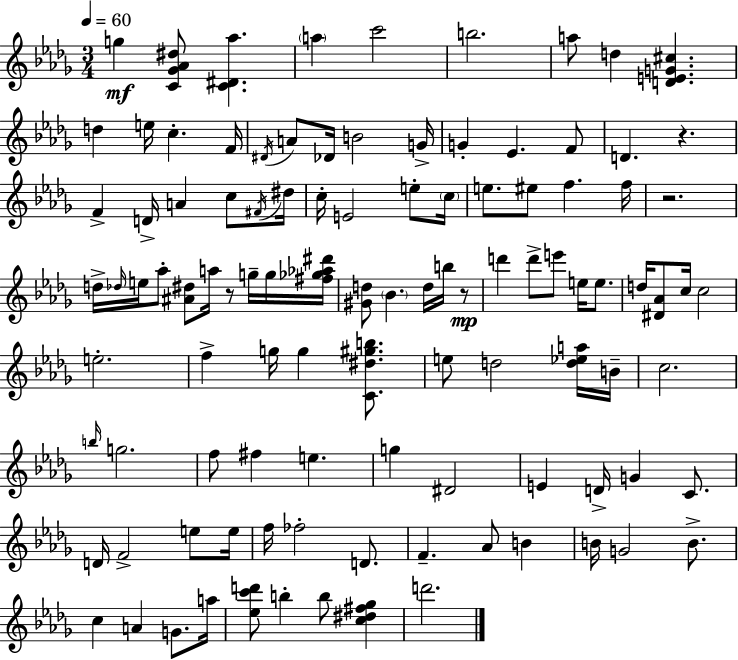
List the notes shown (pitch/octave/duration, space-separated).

G5/q [C4,Gb4,Ab4,D#5]/e [C4,D#4,Ab5]/q. A5/q C6/h B5/h. A5/e D5/q [D4,E4,G4,C#5]/q. D5/q E5/s C5/q. F4/s {D#4/s} A4/e Db4/s B4/h G4/s G4/q Eb4/q. F4/e D4/q. R/q. F4/q D4/s A4/q C5/e {F#4/s} D#5/s C5/s E4/h E5/e C5/s E5/e. E#5/e F5/q. F5/s R/h. D5/s {Db5/s} E5/s Ab5/e [A#4,D#5]/e A5/s R/e G5/s G5/s [F#5,Gb5,Ab5,D#6]/s [G#4,D5]/e Bb4/q. D5/s B5/s R/e D6/q D6/e E6/e E5/s E5/e. D5/s [D#4,Ab4]/e C5/s C5/h E5/h. F5/q G5/s G5/q [C4,D#5,G#5,B5]/e. E5/e D5/h [D5,Eb5,A5]/s B4/s C5/h. {B5/s} G5/h. F5/e F#5/q E5/q. G5/q D#4/h E4/q D4/s G4/q C4/e. D4/s F4/h E5/e E5/s F5/s Fb5/h D4/e. F4/q. Ab4/e B4/q B4/s G4/h B4/e. C5/q A4/q G4/e. A5/s [Eb5,C6,D6]/e B5/q B5/e [C5,D#5,F#5,Gb5]/q D6/h.